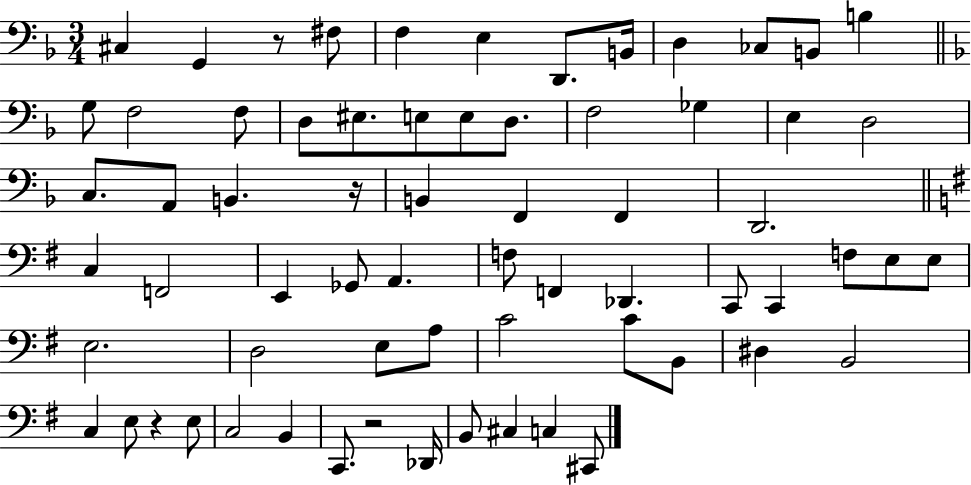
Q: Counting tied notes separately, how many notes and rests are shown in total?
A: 67